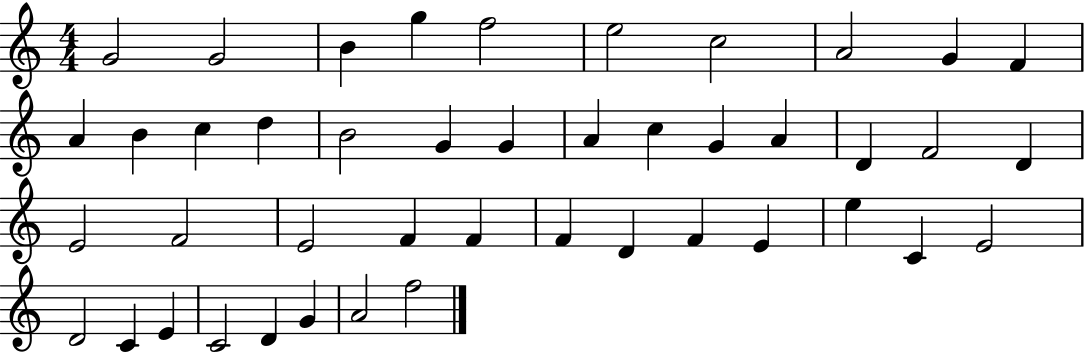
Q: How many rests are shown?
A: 0